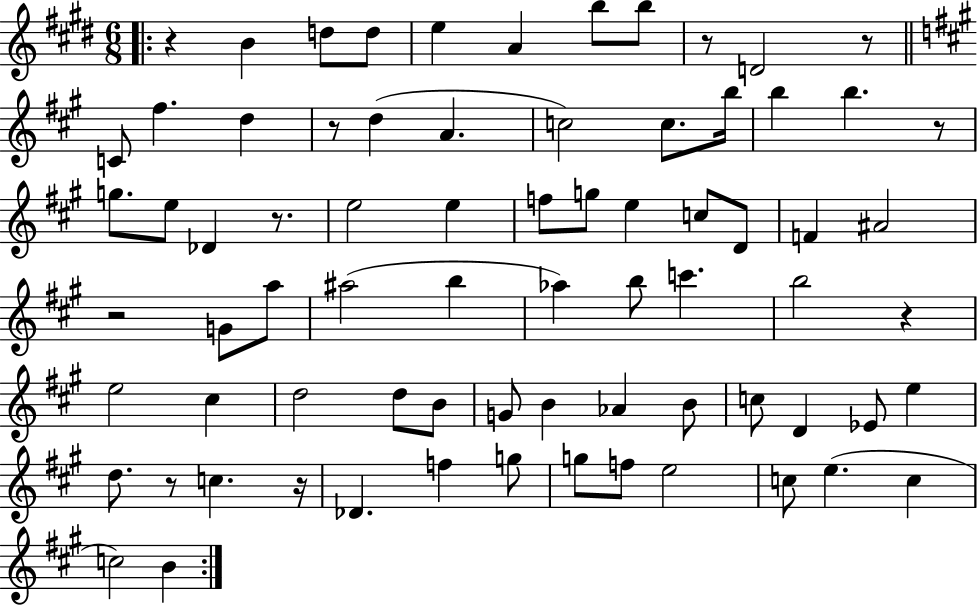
R/q B4/q D5/e D5/e E5/q A4/q B5/e B5/e R/e D4/h R/e C4/e F#5/q. D5/q R/e D5/q A4/q. C5/h C5/e. B5/s B5/q B5/q. R/e G5/e. E5/e Db4/q R/e. E5/h E5/q F5/e G5/e E5/q C5/e D4/e F4/q A#4/h R/h G4/e A5/e A#5/h B5/q Ab5/q B5/e C6/q. B5/h R/q E5/h C#5/q D5/h D5/e B4/e G4/e B4/q Ab4/q B4/e C5/e D4/q Eb4/e E5/q D5/e. R/e C5/q. R/s Db4/q. F5/q G5/e G5/e F5/e E5/h C5/e E5/q. C5/q C5/h B4/q